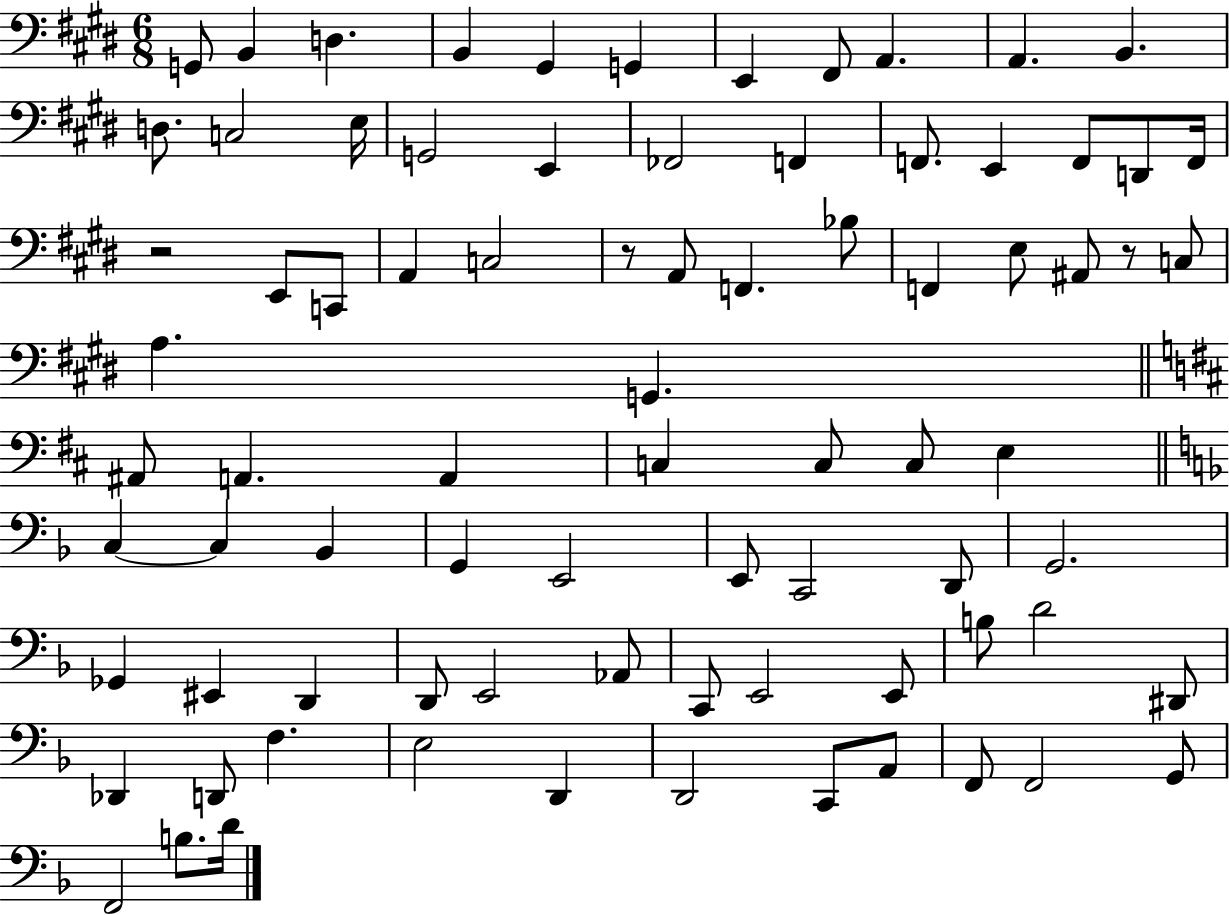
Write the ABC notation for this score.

X:1
T:
M:6/8
L:1/8
K:E clef=bass
=G,, B,,2 =D,3 | B,,2 G,,2 =G,,2 | E,,2 F,, A,,3 | A,,3 B,,3 |
=D,3/2 =C,4 E,/2 | =G,,4 E,,2 | _F,,4 =F,,2 | =F,,3/2 E,,2 =F,, =D,, =F,,/2 |
z4 E,, =C,, | A,,2 =C,4 | z A,, =F,,3 _B, | =F,,2 E, ^A,, z =C, |
A,3 =G,,3 ||
K:Bm clef=bass
^A,, =A,,3 =A,,2 | =C,2 =C, =C, E,2 ||
K:F clef=bass
C,2- C,2 B,,2 | G,,2 E,,4 | E,, C,,4 D,, | G,,6 |
_G,,2 ^E,,2 D,,2 | D,, E,,4 _A,, | C,, E,,4 E,, | =B, D4 ^D,, |
_D,,2 =D,, F,3 | E,4 D,,2 | D,,4 C,, A,, | F,, F,,4 G,, |
F,,4 =B,3/2 D/2 |]